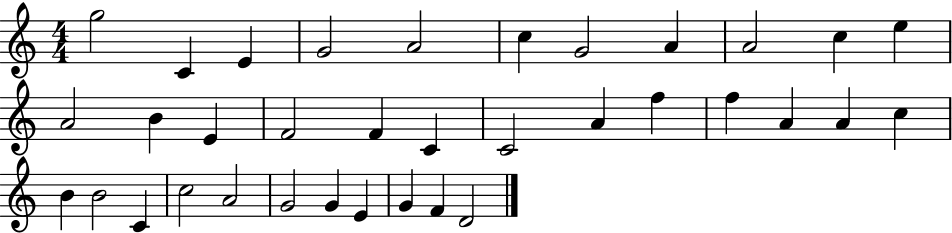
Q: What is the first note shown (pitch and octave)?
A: G5